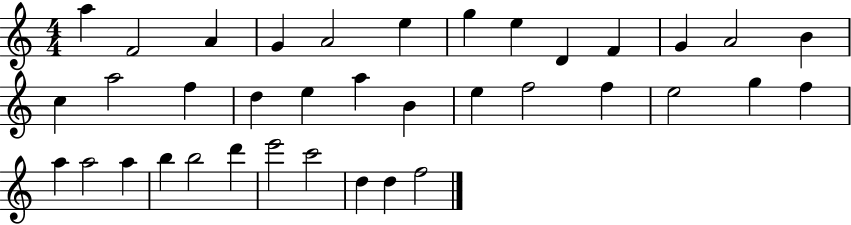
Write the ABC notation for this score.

X:1
T:
M:4/4
L:1/8
K:C
a2 F4 A2 | G2 A4 e2 | g2 e2 D2 F2 | G2 A4 B2 |
c2 a4 f2 | d2 e2 a2 B2 | e2 f4 f2 | e4 g2 f2 |
a2 a4 a2 | b2 b4 d'2 | e'4 c'4 | d2 d2 f4 |]